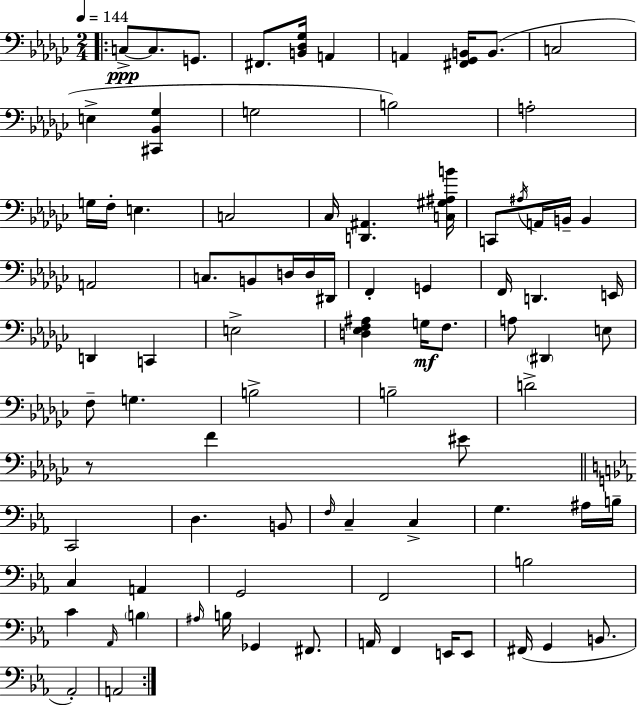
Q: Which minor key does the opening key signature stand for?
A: Eb minor